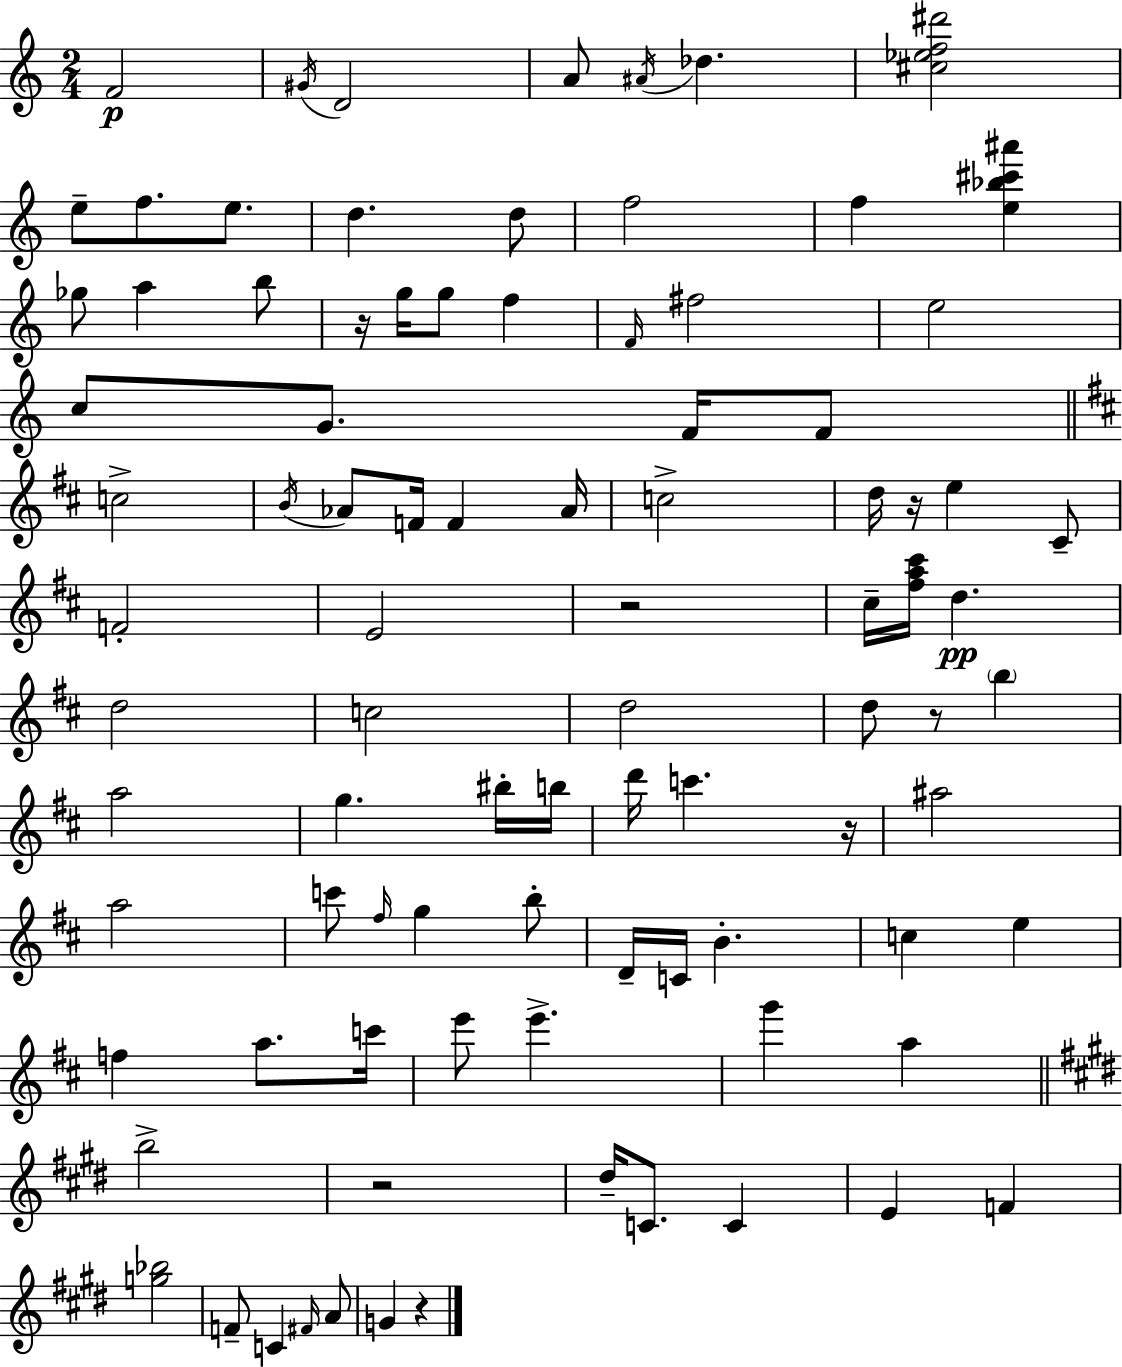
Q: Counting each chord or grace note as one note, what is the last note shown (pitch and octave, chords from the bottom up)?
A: G4